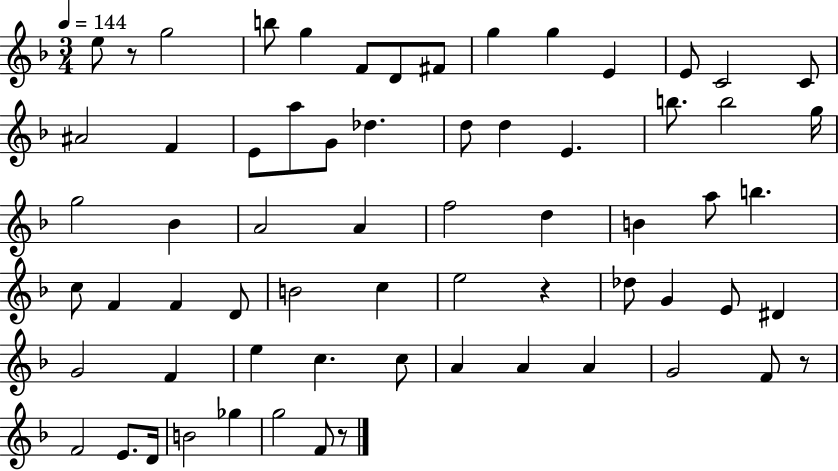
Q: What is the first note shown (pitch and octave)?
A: E5